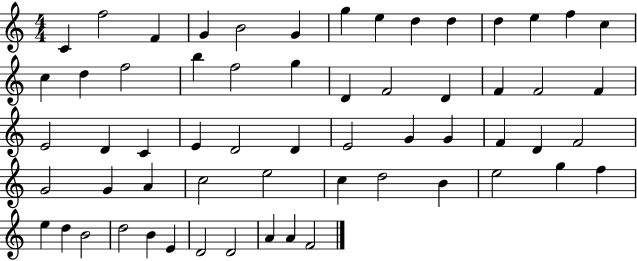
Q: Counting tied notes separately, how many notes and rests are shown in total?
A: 60